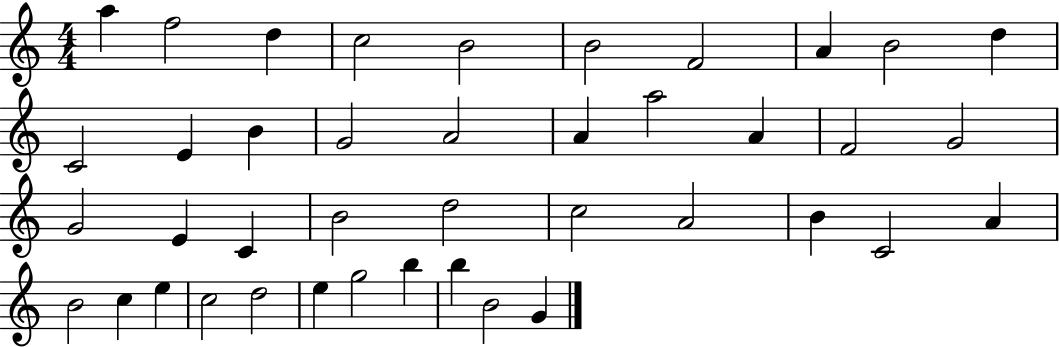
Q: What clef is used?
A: treble